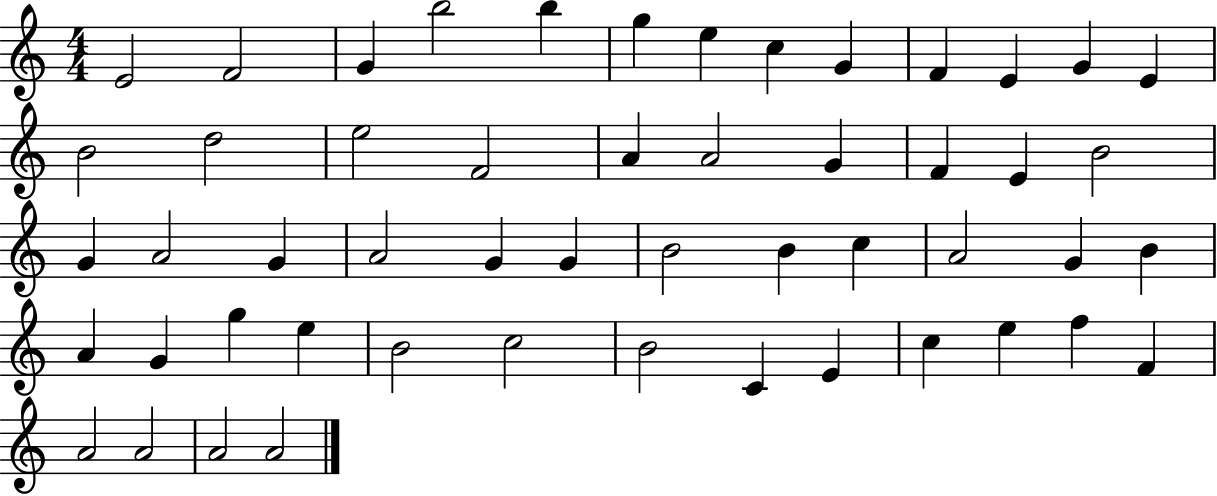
{
  \clef treble
  \numericTimeSignature
  \time 4/4
  \key c \major
  e'2 f'2 | g'4 b''2 b''4 | g''4 e''4 c''4 g'4 | f'4 e'4 g'4 e'4 | \break b'2 d''2 | e''2 f'2 | a'4 a'2 g'4 | f'4 e'4 b'2 | \break g'4 a'2 g'4 | a'2 g'4 g'4 | b'2 b'4 c''4 | a'2 g'4 b'4 | \break a'4 g'4 g''4 e''4 | b'2 c''2 | b'2 c'4 e'4 | c''4 e''4 f''4 f'4 | \break a'2 a'2 | a'2 a'2 | \bar "|."
}